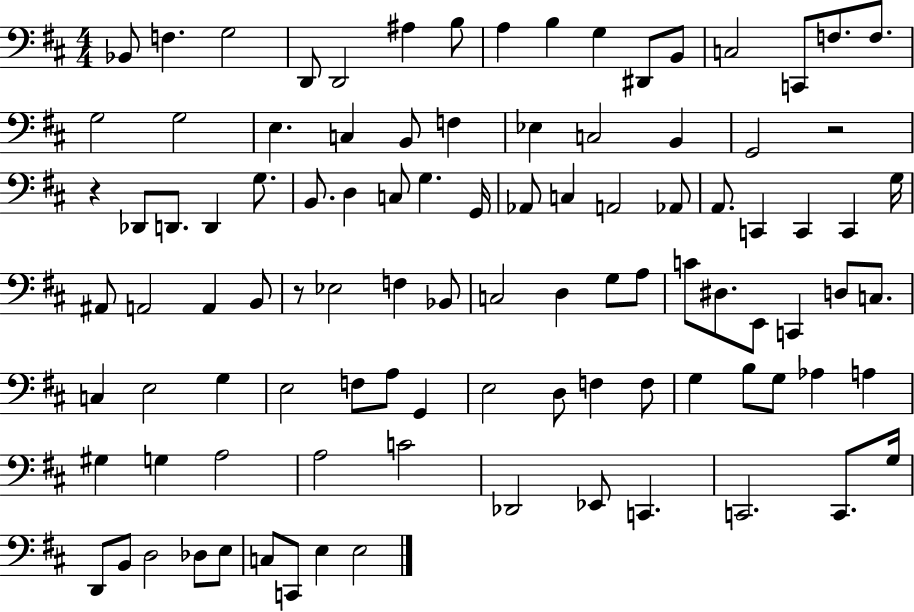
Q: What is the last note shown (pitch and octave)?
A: E3